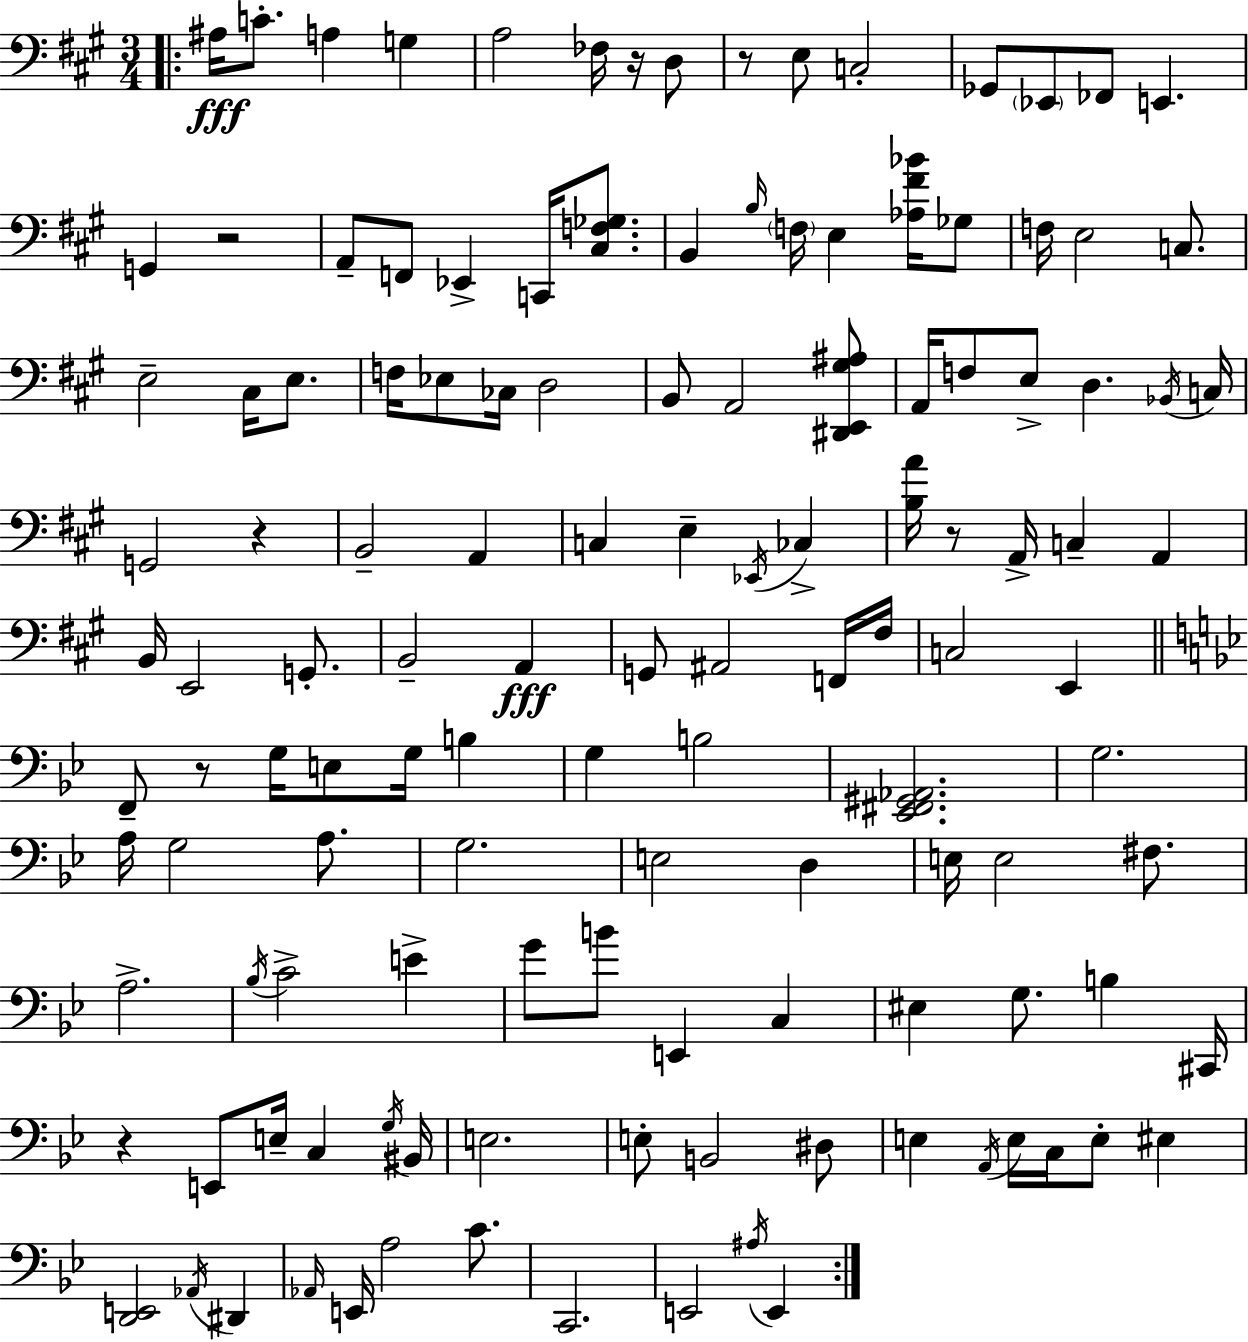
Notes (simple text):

A#3/s C4/e. A3/q G3/q A3/h Fb3/s R/s D3/e R/e E3/e C3/h Gb2/e Eb2/e Fb2/e E2/q. G2/q R/h A2/e F2/e Eb2/q C2/s [C#3,F3,Gb3]/e. B2/q {B3/s} F3/s E3/q [Ab3,F#4,Bb4]/s Gb3/e F3/s E3/h C3/e. E3/h C#3/s E3/e. F3/s Eb3/e Cb3/s D3/h B2/e A2/h [D#2,E2,G#3,A#3]/e A2/s F3/e E3/e D3/q. {Bb2/s} C3/s G2/h R/q B2/h A2/q C3/q E3/q {Eb2/s} Cb3/q [B3,A4]/s R/e A2/s C3/q A2/q B2/s E2/h G2/e. B2/h A2/q G2/e A#2/h F2/s F#3/s C3/h E2/q F2/e R/e G3/s E3/e G3/s B3/q G3/q B3/h [Eb2,F#2,G#2,Ab2]/h. G3/h. A3/s G3/h A3/e. G3/h. E3/h D3/q E3/s E3/h F#3/e. A3/h. {Bb3/s} C4/h E4/q G4/e B4/e E2/q C3/q E#3/q G3/e. B3/q C#2/s R/q E2/e E3/s C3/q {G3/s} B#2/s E3/h. E3/e B2/h D#3/e E3/q {A2/s} E3/s C3/s E3/e E#3/q [D2,E2]/h {Ab2/s} D#2/q {Ab2/s} E2/s A3/h C4/e. C2/h. E2/h {A#3/s} E2/q